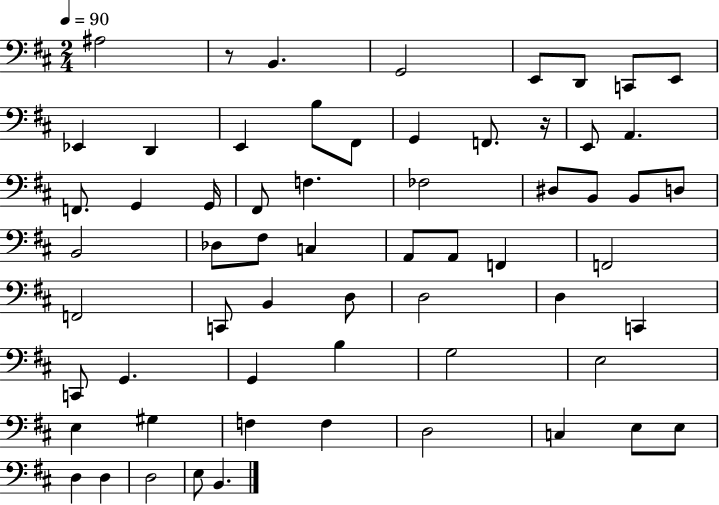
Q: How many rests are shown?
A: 2